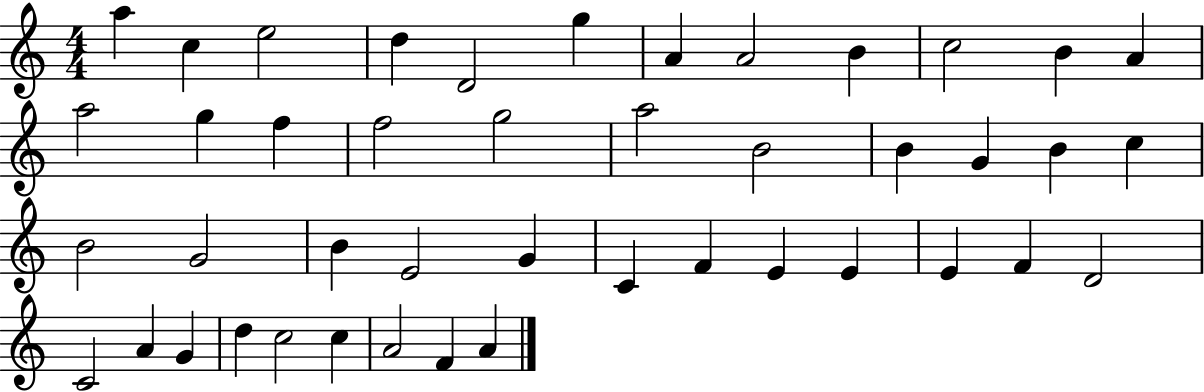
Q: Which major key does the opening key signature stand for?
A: C major